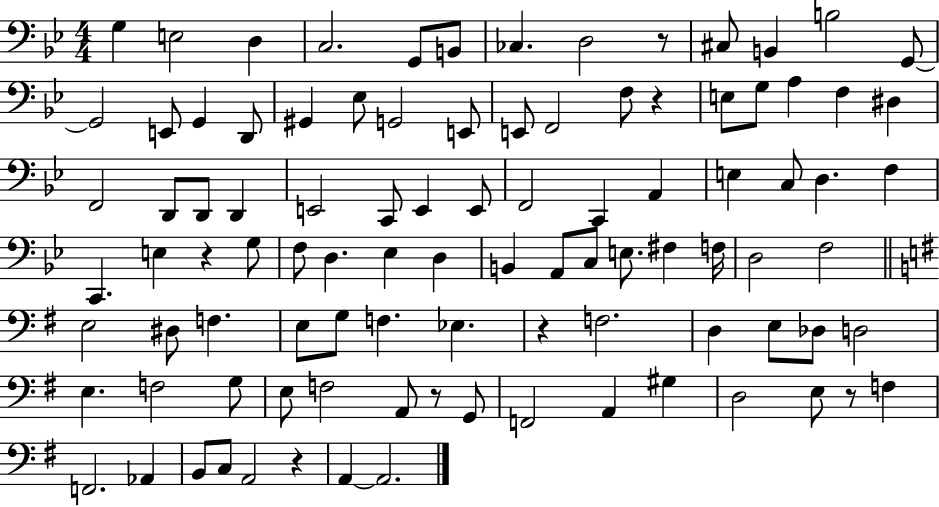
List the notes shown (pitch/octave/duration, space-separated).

G3/q E3/h D3/q C3/h. G2/e B2/e Cb3/q. D3/h R/e C#3/e B2/q B3/h G2/e G2/h E2/e G2/q D2/e G#2/q Eb3/e G2/h E2/e E2/e F2/h F3/e R/q E3/e G3/e A3/q F3/q D#3/q F2/h D2/e D2/e D2/q E2/h C2/e E2/q E2/e F2/h C2/q A2/q E3/q C3/e D3/q. F3/q C2/q. E3/q R/q G3/e F3/e D3/q. Eb3/q D3/q B2/q A2/e C3/e E3/e. F#3/q F3/s D3/h F3/h E3/h D#3/e F3/q. E3/e G3/e F3/q. Eb3/q. R/q F3/h. D3/q E3/e Db3/e D3/h E3/q. F3/h G3/e E3/e F3/h A2/e R/e G2/e F2/h A2/q G#3/q D3/h E3/e R/e F3/q F2/h. Ab2/q B2/e C3/e A2/h R/q A2/q A2/h.